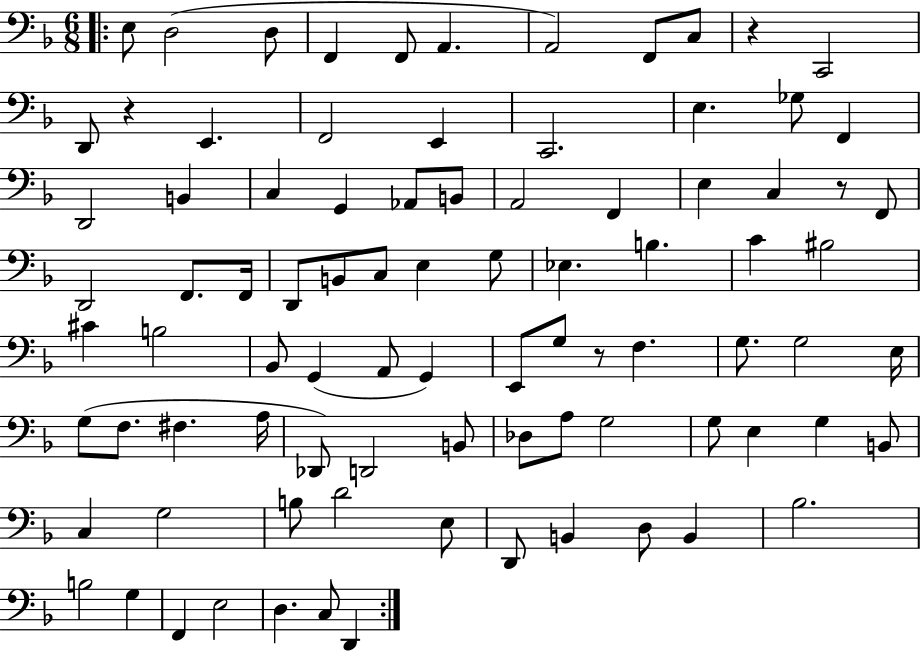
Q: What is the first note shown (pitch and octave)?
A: E3